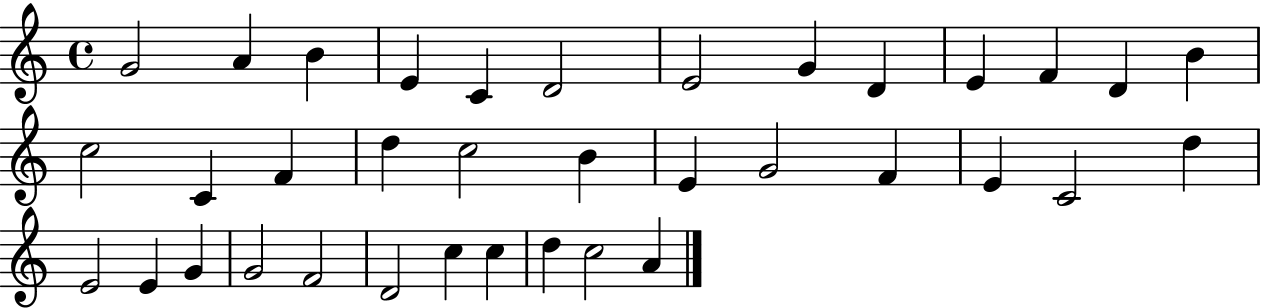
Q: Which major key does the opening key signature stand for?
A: C major